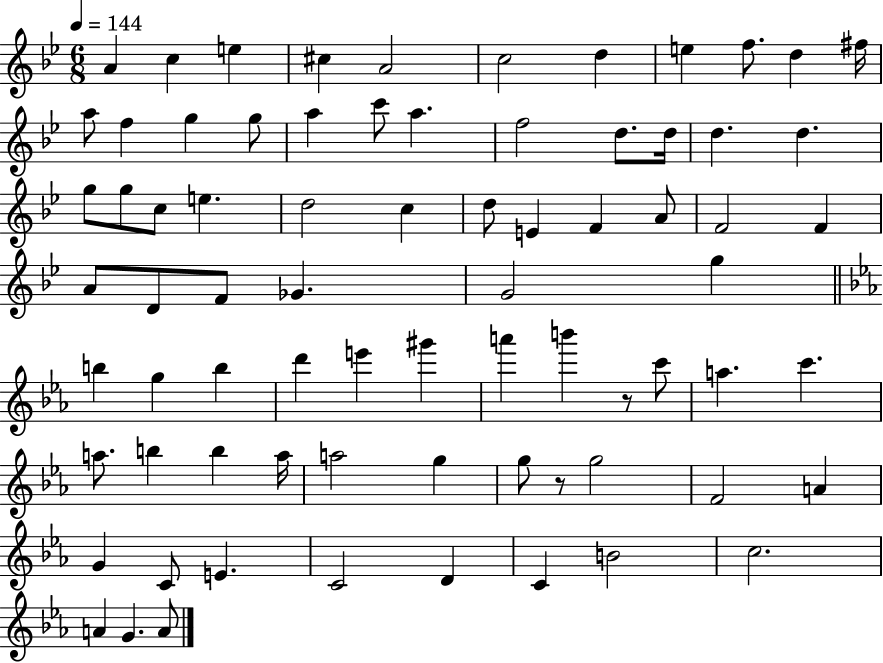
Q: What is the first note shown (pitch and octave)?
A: A4